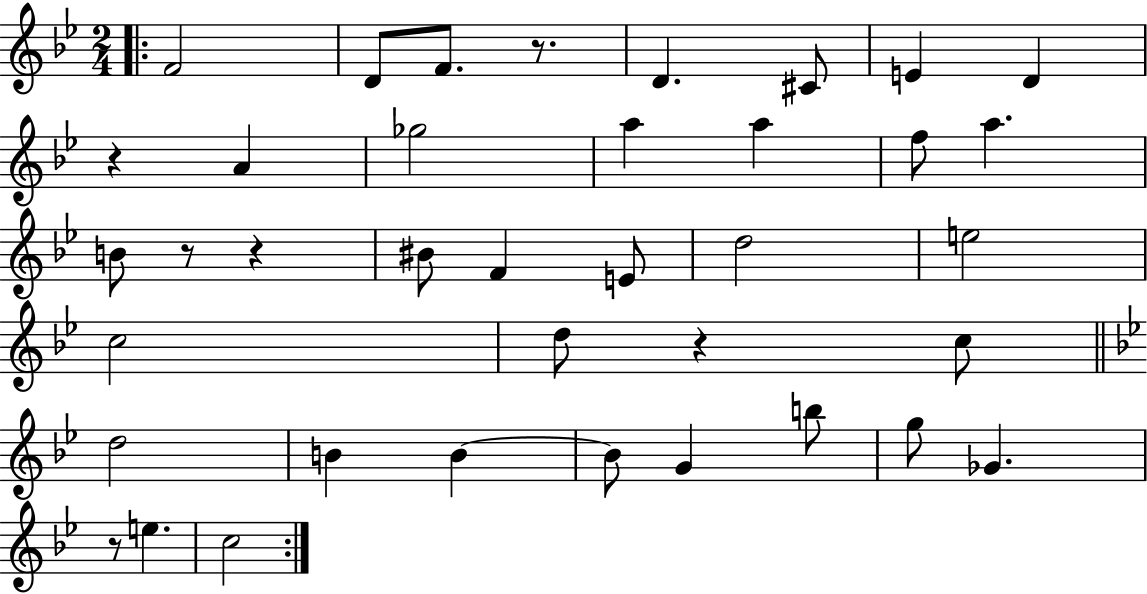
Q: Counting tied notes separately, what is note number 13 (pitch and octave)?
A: A5